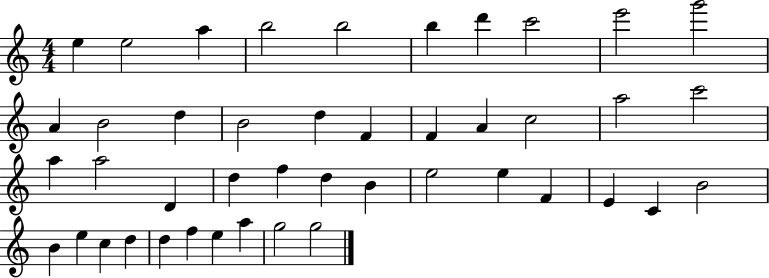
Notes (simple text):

E5/q E5/h A5/q B5/h B5/h B5/q D6/q C6/h E6/h G6/h A4/q B4/h D5/q B4/h D5/q F4/q F4/q A4/q C5/h A5/h C6/h A5/q A5/h D4/q D5/q F5/q D5/q B4/q E5/h E5/q F4/q E4/q C4/q B4/h B4/q E5/q C5/q D5/q D5/q F5/q E5/q A5/q G5/h G5/h